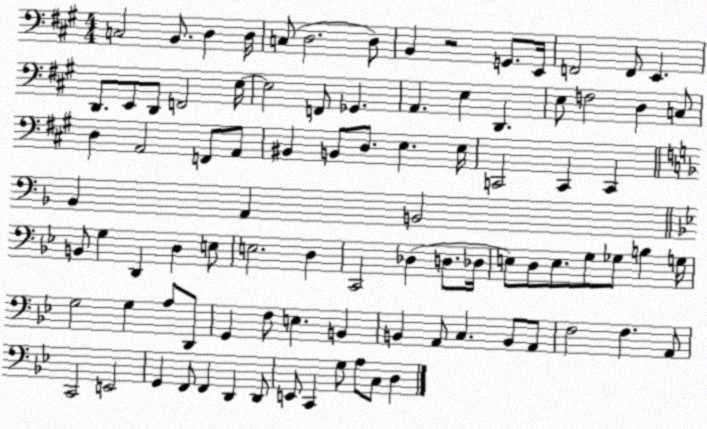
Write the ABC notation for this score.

X:1
T:
M:4/4
L:1/8
K:A clef=bass
=C,4 B,,3/2 D,2 D,/2 | (=C, D,6 D,) | B,,2 z4 =G,,3/2 E,,/2 | =F,,4 =F,, E,,3 |
D,,3/2 E,, D,, =F,,4 E,/2- | E,4 =F,, _G,,3 | A,,3 E,2 D,,3 | E, =F,4 D,2 =C, |
D,2 A,,4 =F,, A,, | ^B,,2 =B,, D,3/2 E,3 E,/2 | =C,,4 =C,,2 =C,,2 ||
K:F clef=bass
B,,2 A,,2 =B,,4 ||
K:Bb clef=bass
=B,, G,2 D,,2 D,2 =E, | =E,6 D,2 | C,,4 (_D,2 =D,3/2 _D,/2 | =E,) D, =E,3/2 G, _G, =B,2 =G,/2 |
G,4 G,2 A, D,, | G,,2 F, =E,3 =B,,2 | =B,,2 A,, C,3 =B,, A,, | F,4 F,3 A,, |
C,,4 =E,,4 | G,,2 F,, F,,2 D,,2 D,, | =E,, C,,2 G, A, C, D,2 |]